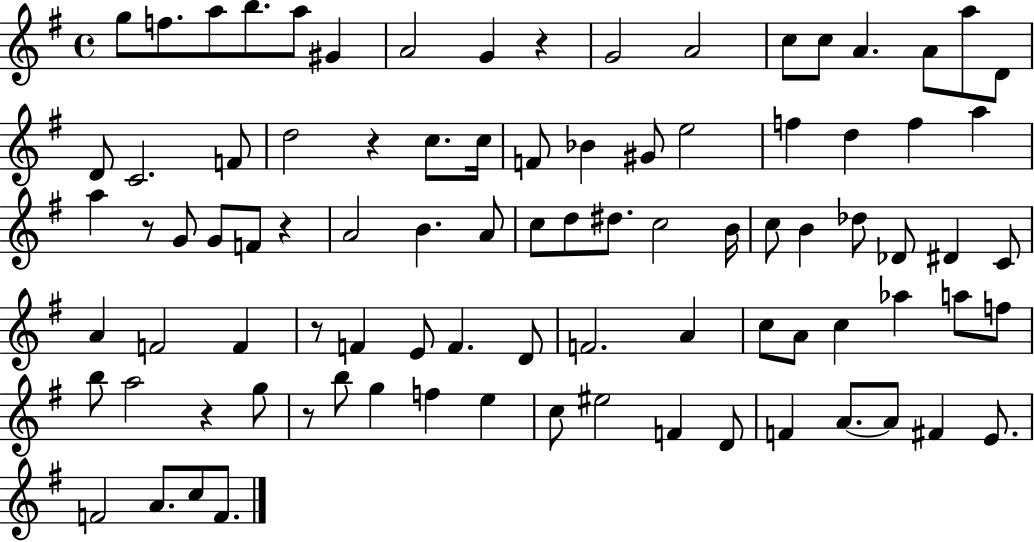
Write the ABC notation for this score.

X:1
T:
M:C
L:1/8
K:G
g =f3/2 a b3/2 a ^G2 | A4 G2 z2 | G4 A4 | c c A3 A a D |
D C6 =F | d4 z2 c3/2 c/2 | =F _B2 ^G e4 | =f2 d2 =f2 a2 |
a2 z G G =F z2 | A4 B3 A | c d ^d3/2 c4 B/2 | c B2 _d _D ^D2 C |
A2 =F4 =F2 | z =F2 E =F3 D | =F6 A2 | c A c2 _a2 =a =f |
b a4 z2 g | z b g2 =f2 e2 | c ^e4 =F2 D | =F2 A3/2- A ^F2 E3/2 |
=F4 A3/2 c =F3/2 |]